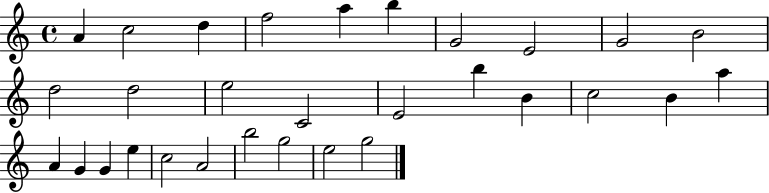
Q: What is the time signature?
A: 4/4